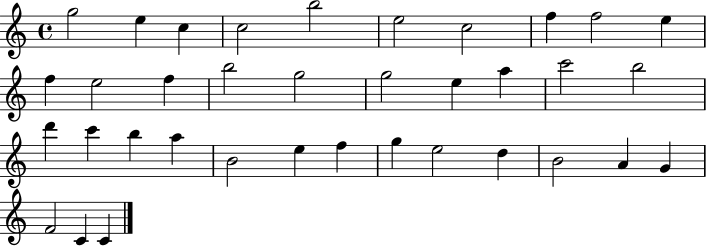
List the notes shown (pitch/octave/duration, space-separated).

G5/h E5/q C5/q C5/h B5/h E5/h C5/h F5/q F5/h E5/q F5/q E5/h F5/q B5/h G5/h G5/h E5/q A5/q C6/h B5/h D6/q C6/q B5/q A5/q B4/h E5/q F5/q G5/q E5/h D5/q B4/h A4/q G4/q F4/h C4/q C4/q